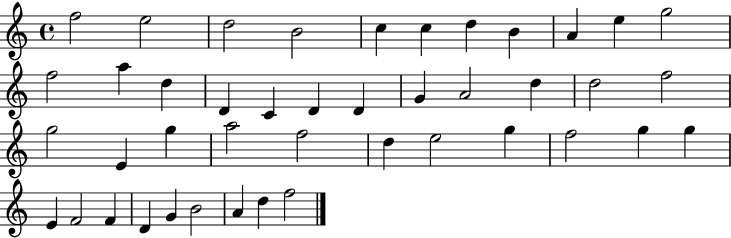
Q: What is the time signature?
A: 4/4